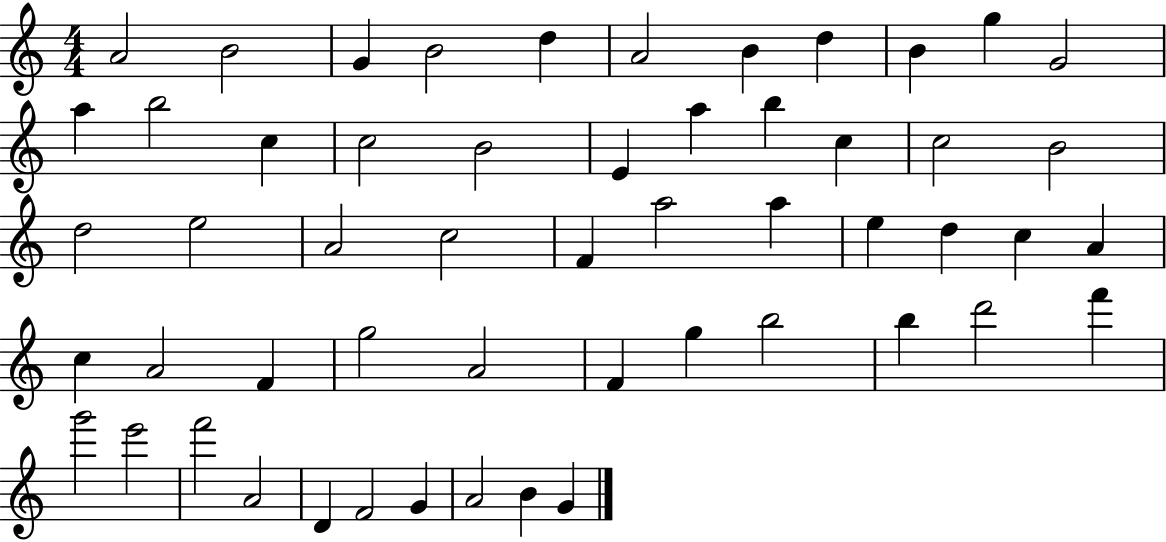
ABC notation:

X:1
T:
M:4/4
L:1/8
K:C
A4 B4 | G2 B4 d2 | A4 B2 d2 | B2 g2 G4 |
a2 b4 c2 | c4 B4 | E2 a2 b2 c2 | c4 B4 |
d4 e4 | A4 c4 | F2 a4 a2 | e2 d2 c2 A2 |
c2 A4 F2 | g4 A4 | F2 g2 b4 | b2 d'4 f'2 |
g'4 e'4 | f'4 A4 | D2 F4 G2 | A4 B2 G2 |]